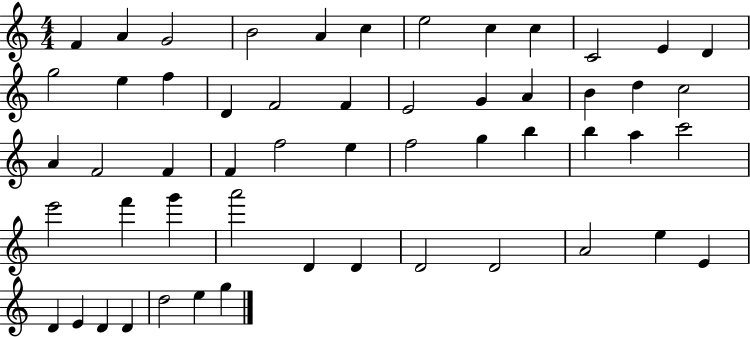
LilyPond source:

{
  \clef treble
  \numericTimeSignature
  \time 4/4
  \key c \major
  f'4 a'4 g'2 | b'2 a'4 c''4 | e''2 c''4 c''4 | c'2 e'4 d'4 | \break g''2 e''4 f''4 | d'4 f'2 f'4 | e'2 g'4 a'4 | b'4 d''4 c''2 | \break a'4 f'2 f'4 | f'4 f''2 e''4 | f''2 g''4 b''4 | b''4 a''4 c'''2 | \break e'''2 f'''4 g'''4 | a'''2 d'4 d'4 | d'2 d'2 | a'2 e''4 e'4 | \break d'4 e'4 d'4 d'4 | d''2 e''4 g''4 | \bar "|."
}